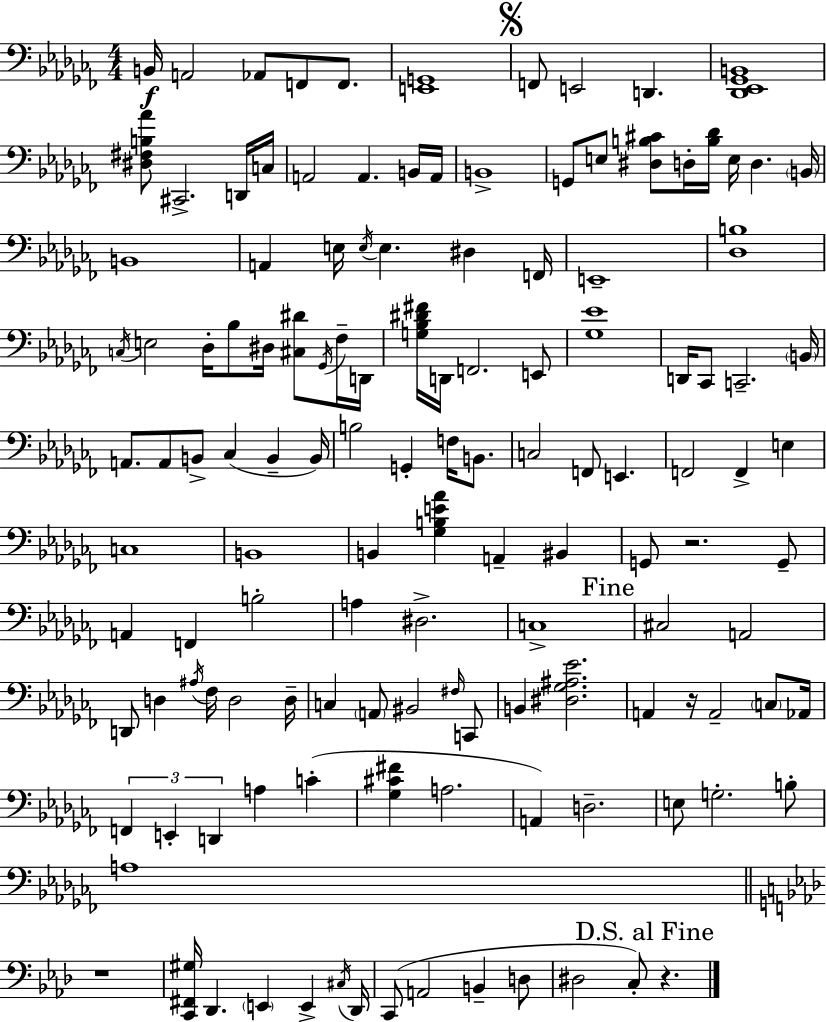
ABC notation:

X:1
T:
M:4/4
L:1/8
K:Abm clef=bass
!f!=B,,/2 =A,,4 _A,, =F,, =F,,3/2 | [=E,,=G,,]8 !segno!| =F,, =E,,4 =D,,3 | [D,,E,,G,,=B,,]8 |
[^D,^F,=B,A] !accent!^C,,6 =D,,/2 =C,/2 | =A,,4 =A,,3 =B,,/2 =A,,/2 | !accent!=B,,8 | =G,, =E, [^D,=B,^C] .=D,/2 [=B,_D]/2 =E,/2 =D,3 =B,,/2 |
=B,,8 | =A,,2 =E,/2 {/=E,/2} =E,3 ^D,2 =F,,/2 | !tenuto!=E,,8 | [D,=B,]8 |
{/=C,/2} =E,4 .D,/2 B, ^D,/2 [^C,^D] {/G,,/2} !tenuto!F,/2 =D,,/2 | [=G,B,^D^F]/2 =D,,/2 =F,,6 =E,, | [G,E]8 | =D,,/2 C,, !tenuto!=C,,6 =B,,/2 |
=A,,3/2 =A,, !accent!=B,, (C,2 !tenuto!=B,,2 =B,,/2) | =B,4 .=G,,2 =F,/2 =B,,3/2 | =C,4 =F,, =E,,3 | =F,,4 !accent!=F,,2 =E,2 |
=C,8 | =B,,8 | =B,,2 [G,=B,=EA]2 !tenuto!=A,,2 ^B,,2 | =G,, z6 !tenuto!=G,, |
=A,,2 =F,,2 .=B,4 | =A,2 !accent!^D,6 | !accent!=C,8 "^Fine"| ^C,4 =A,,4 |
=D,, =D,2 {/^A,/2} F,/2 =D,4 !tenuto!=D,/2 | =C,2 =A,, ^B,,4 {^F,/2} =C,, | =B,,2 [^D,G,^A,E]6 | =A,,2 z/2 !tenuto!=A,,4 =C, _A,,/2 |
(3=F,,2 .=E,,2 =D,,2 =A,2 (.=C2 | [G,^C^F]2 =A,6 | =A,,2) !tenuto!=D,6 | =E, .=G,6 .=B, |
=A,8 ||
K:Ab clef=bass
z8 | [C,,^F,,^G,]/2 D,,3 =E,,2 !accent!=E,,2 {/^C,/2} D,,/2 | (C,, =A,,4 !tenuto!=B,,2 =D, | ^D,4 .C,) z3 "^D.S. al Fine"|]